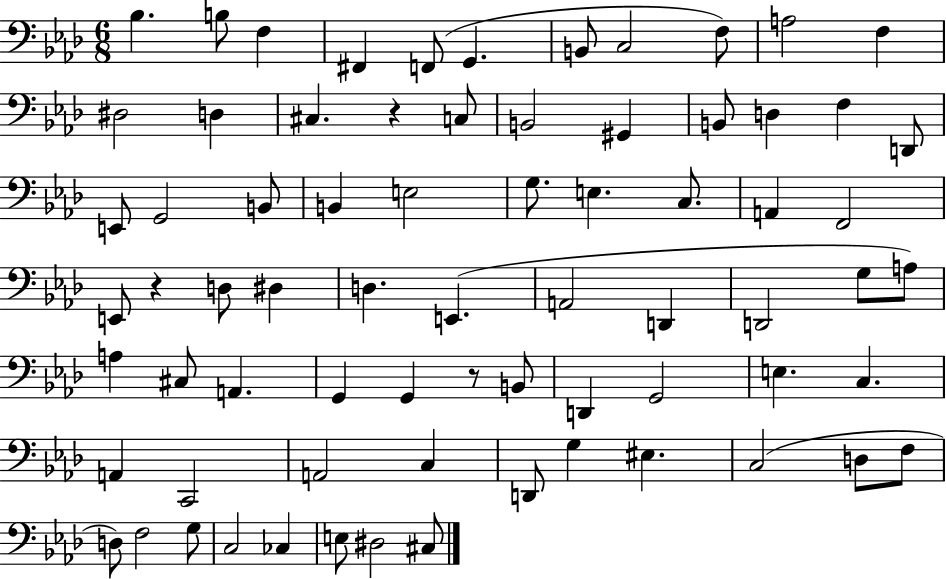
X:1
T:
M:6/8
L:1/8
K:Ab clef=bass
B,3 =B, F,2 | ^F,,2 (=F,, G,,3 | =B,, C,4 F,) | =A,4 F,2 |
^D,4 =D,2 | ^C,3 z2 =C, | =B,,4 ^G,,2 | =B,, =D,2 F,2 =D,, |
=E,, G,,4 =B,, | =B,,2 =E,4 | G,3/2 =E,3 C,3/2 | =A,,2 F,,4 |
=E,, z2 =D, ^D,2 | =D,3 (=E,,3 | =A,,4 =D,,2 | =D,,4 G, =A,) |
=A,2 ^C, =A,,3 | G,,2 G,,2 z =B,, | =D,,2 G,,4 | =E,3 C,3 |
=A,,2 C,,4 | =A,,4 C,2 | =D,, G,2 ^E,3 | (C,4 =D, F, |
=D,) F,4 G, | C,4 _C,2 | =E, ^D,4 ^C, |]